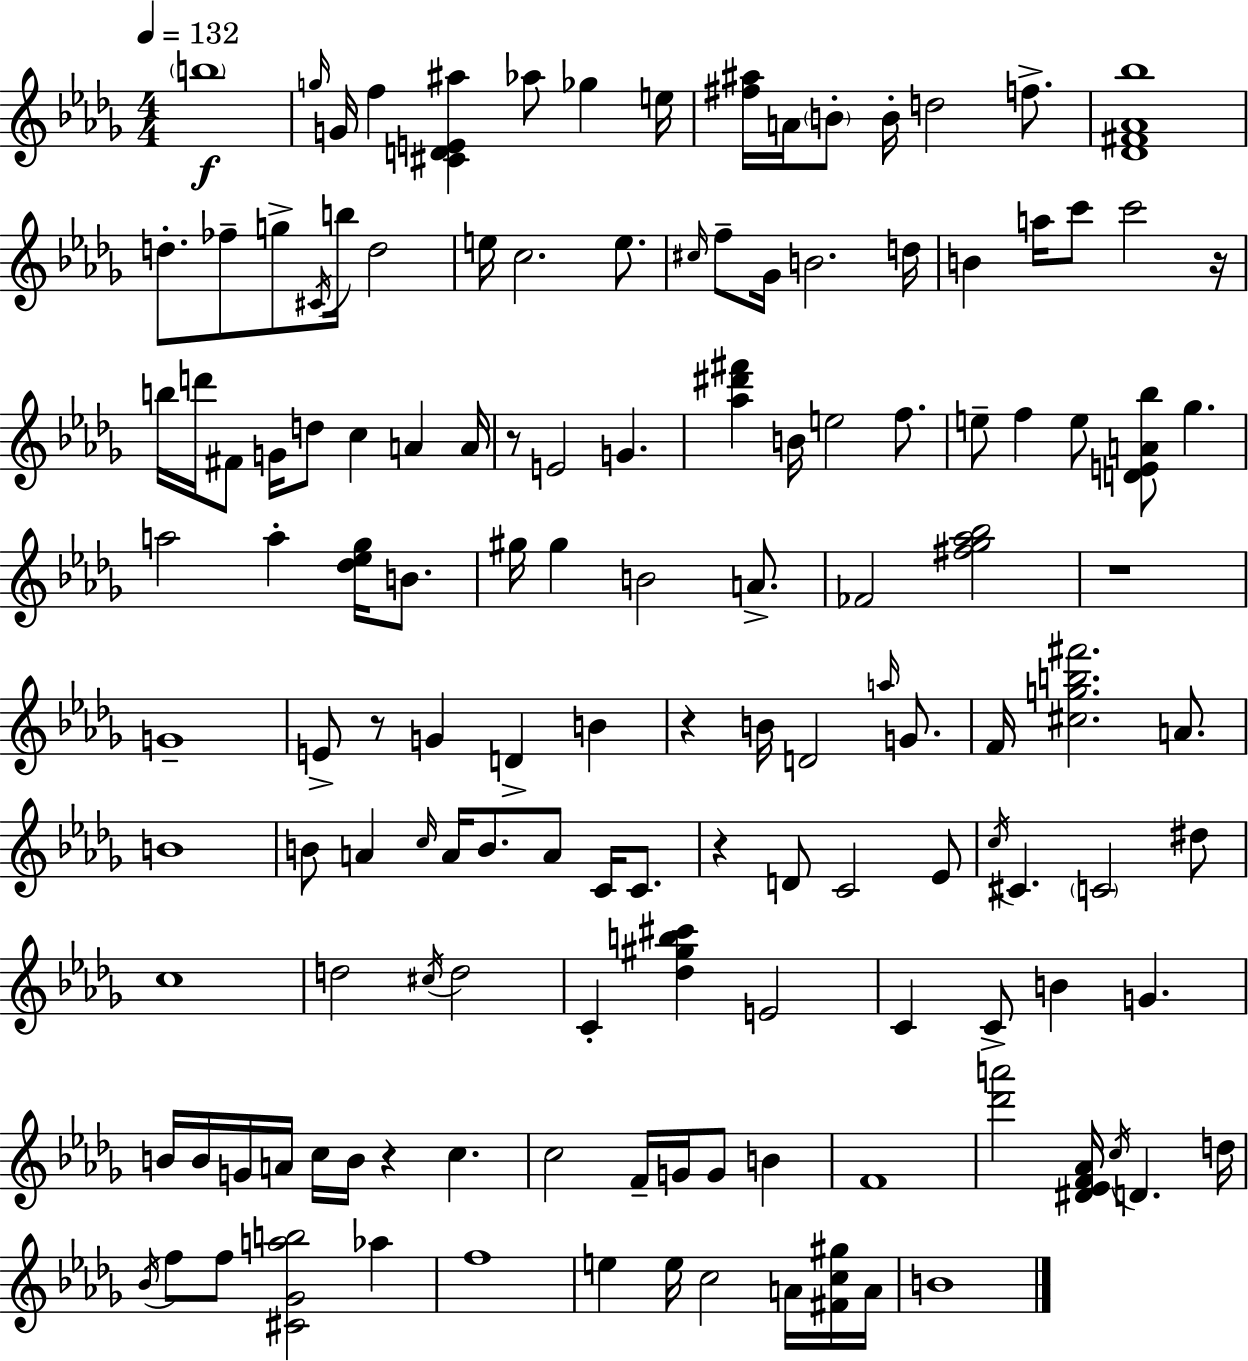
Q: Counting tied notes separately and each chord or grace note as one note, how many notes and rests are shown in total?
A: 139